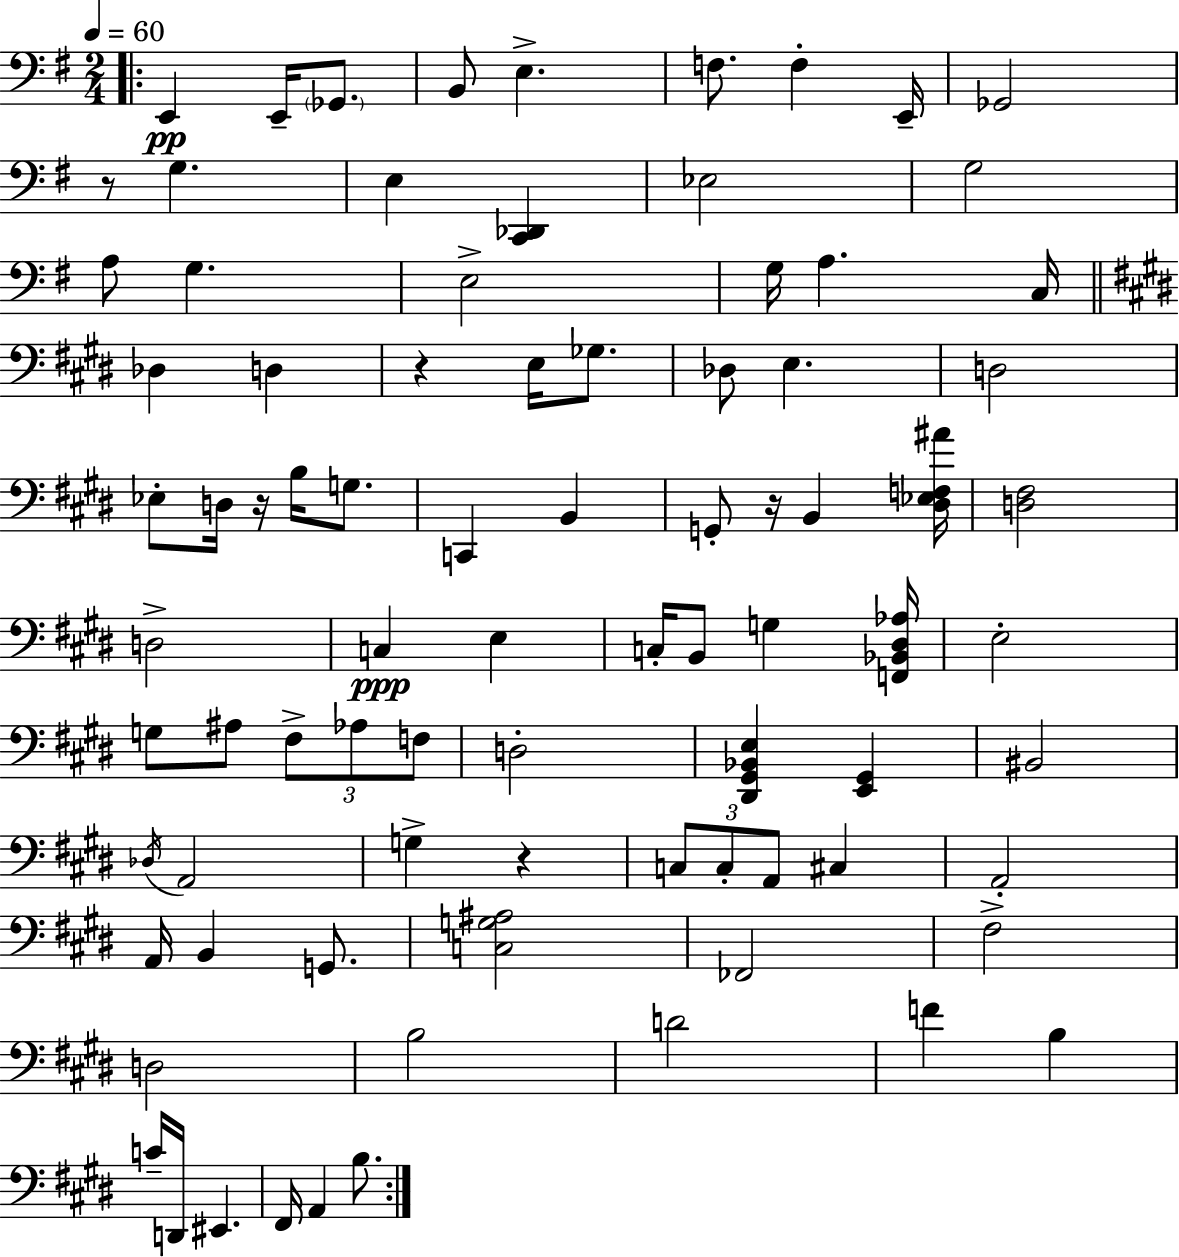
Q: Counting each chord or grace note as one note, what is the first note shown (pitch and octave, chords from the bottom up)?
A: E2